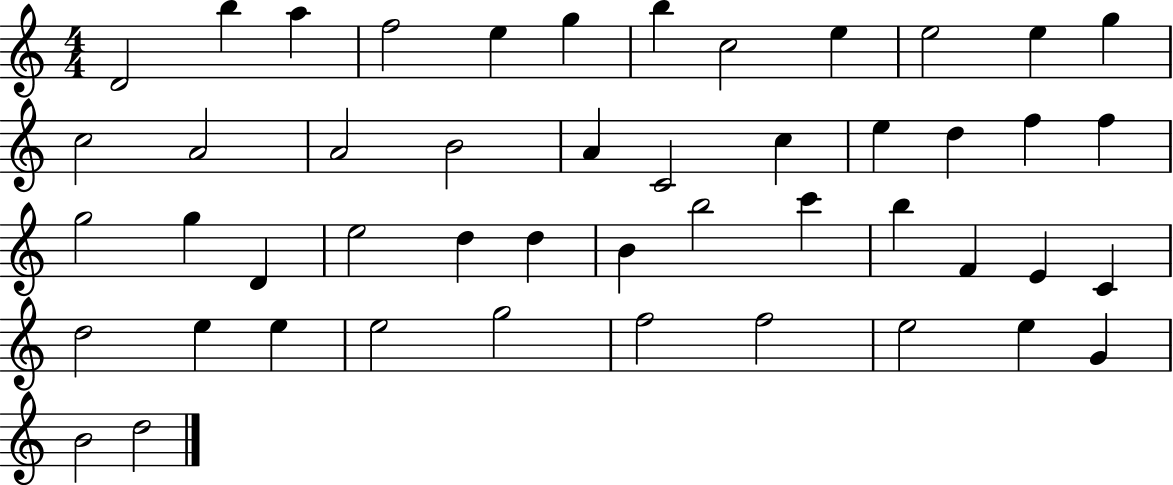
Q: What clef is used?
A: treble